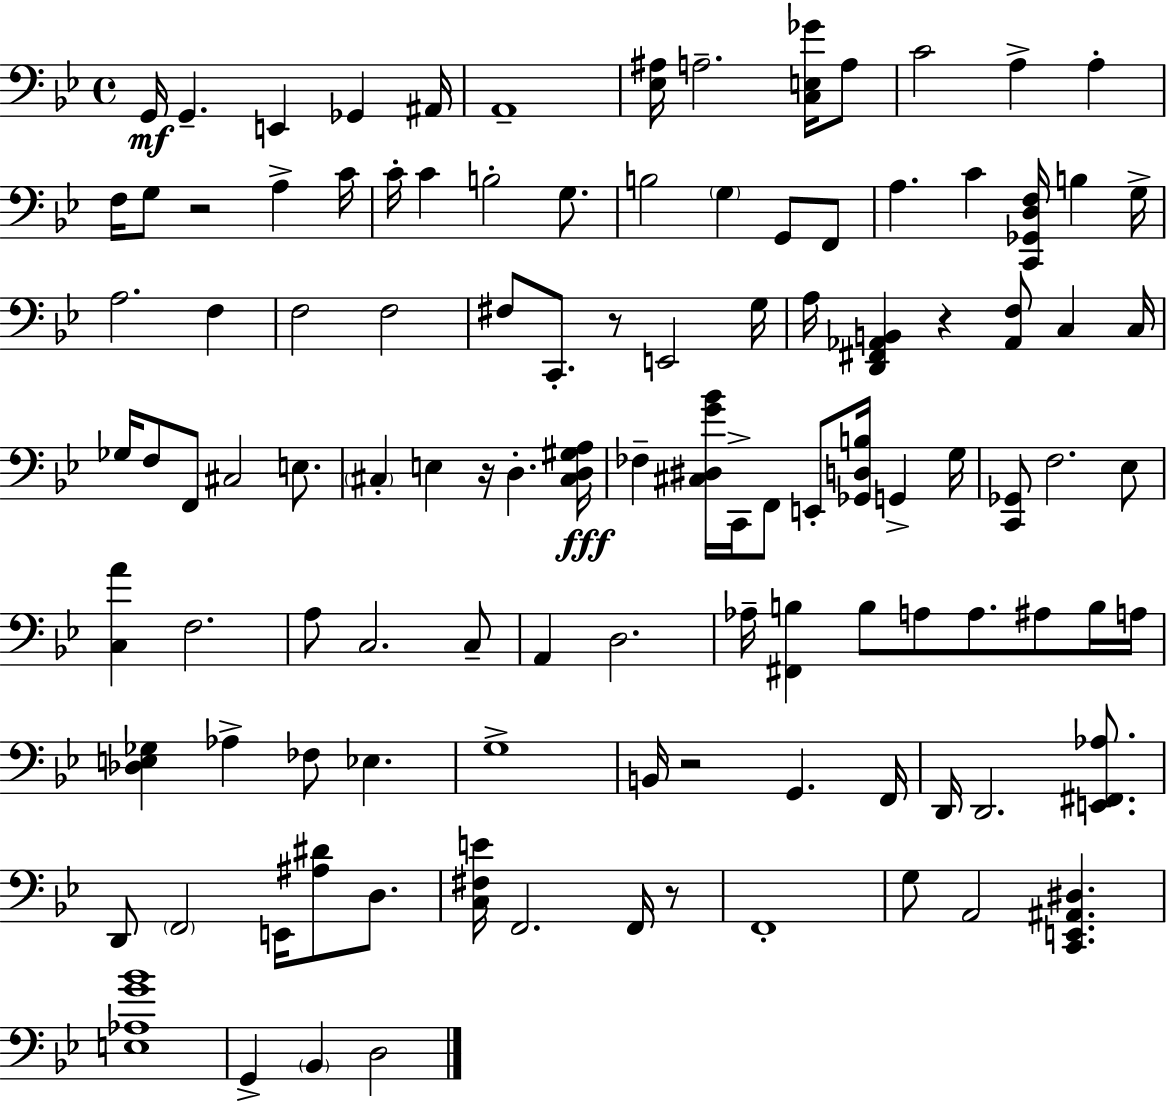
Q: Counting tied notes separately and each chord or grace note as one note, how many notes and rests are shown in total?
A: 111